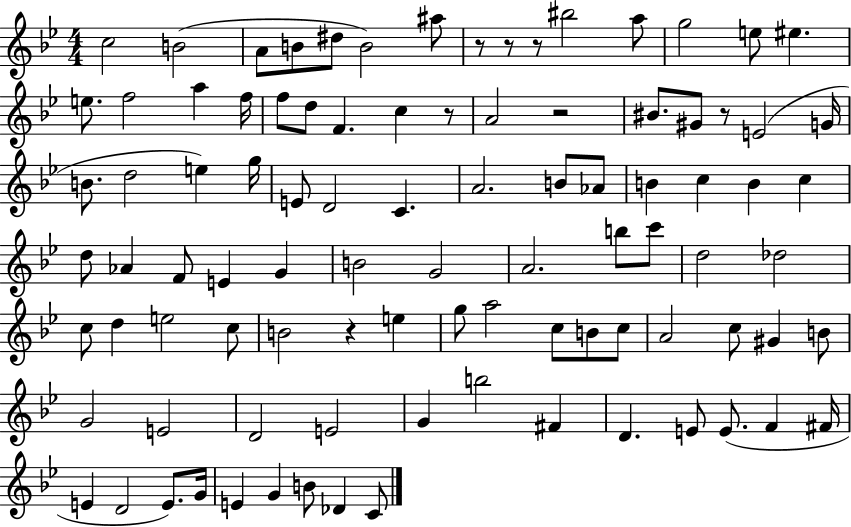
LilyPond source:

{
  \clef treble
  \numericTimeSignature
  \time 4/4
  \key bes \major
  c''2 b'2( | a'8 b'8 dis''8 b'2) ais''8 | r8 r8 r8 bis''2 a''8 | g''2 e''8 eis''4. | \break e''8. f''2 a''4 f''16 | f''8 d''8 f'4. c''4 r8 | a'2 r2 | bis'8. gis'8 r8 e'2( g'16 | \break b'8. d''2 e''4) g''16 | e'8 d'2 c'4. | a'2. b'8 aes'8 | b'4 c''4 b'4 c''4 | \break d''8 aes'4 f'8 e'4 g'4 | b'2 g'2 | a'2. b''8 c'''8 | d''2 des''2 | \break c''8 d''4 e''2 c''8 | b'2 r4 e''4 | g''8 a''2 c''8 b'8 c''8 | a'2 c''8 gis'4 b'8 | \break g'2 e'2 | d'2 e'2 | g'4 b''2 fis'4 | d'4. e'8 e'8.( f'4 fis'16 | \break e'4 d'2 e'8.) g'16 | e'4 g'4 b'8 des'4 c'8 | \bar "|."
}